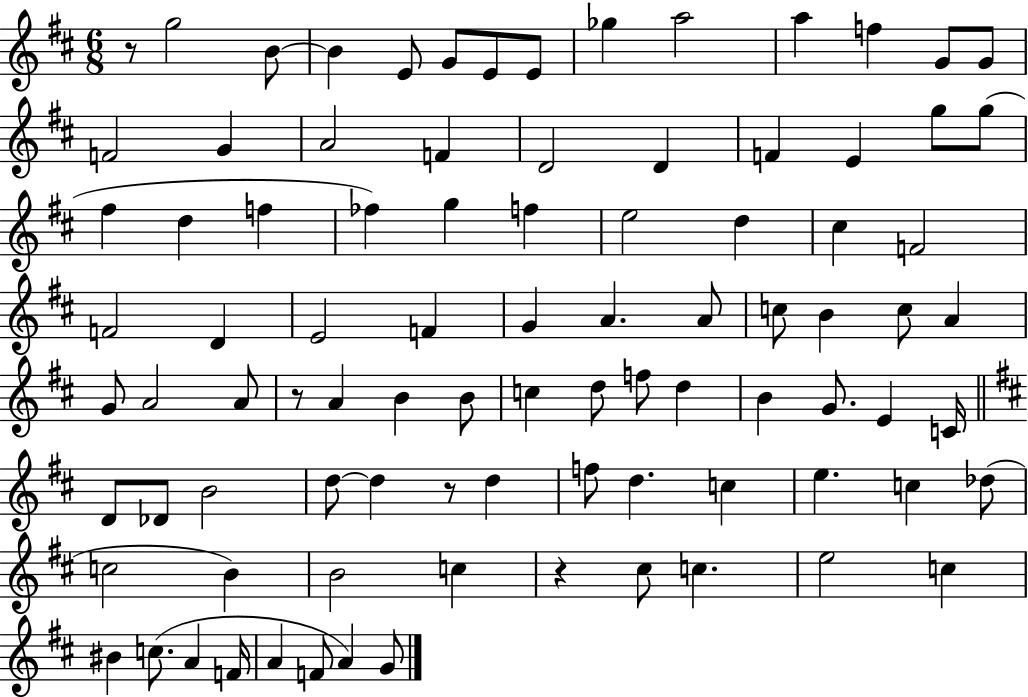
X:1
T:
M:6/8
L:1/8
K:D
z g4 B- | B2 E G E E | _g2 a4 | a2 =f2 G G |
=F4 G2 | A4 =F2 | D4 D2 | =F2 E2 g (g |
f2 d2 =f2 | _f2) g2 =f2 | e4 d2 | c2 =F4 |
=F4 D2 | E4 =F2 | G2 A3 A | =c B2 =c A2 |
G A4 A | z A2 B2 B | =c2 d =f d2 | B2 G3/2 E2 =C/2 ||
K:D
D _D B4 | d- d2 z d2 | =f d3 =c2 | e3 =c2 (_d |
=c4 B2) | B4 =c2 | z2 c =c3 | e4 =c2 |
^B2 (=c3/2 A2 =F/2 | A2 =F A2) G |]